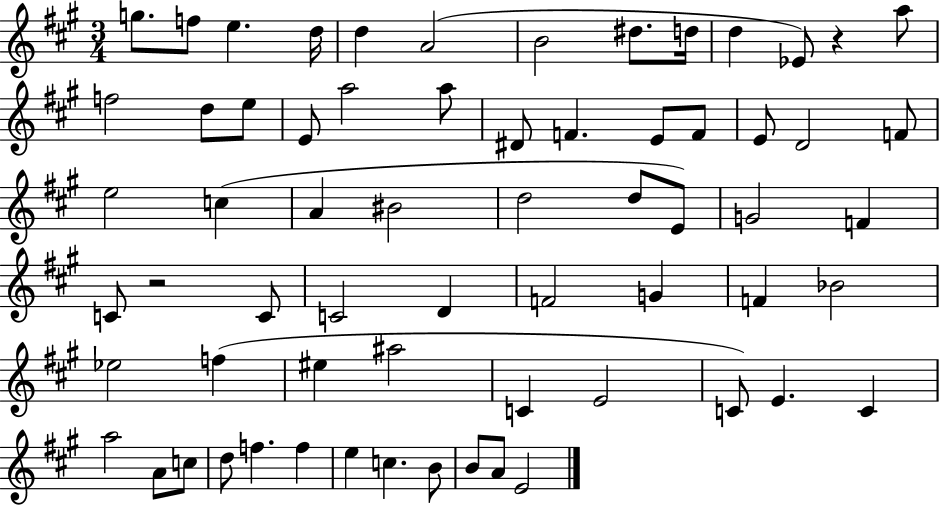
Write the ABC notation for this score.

X:1
T:
M:3/4
L:1/8
K:A
=g3/2 =f e3 d/2 | d2 (A4 | B4 ^d3/2 =d/2 | d2 _E) z2 a |
=f4 d e | E a4 a | ^D =F3 E =F | E D4 =F |
e4 (=c2 | A2 ^B4 | d4 d E) | =G4 =F2 |
=C z4 =C | =C4 D2 | =F4 =G2 | =F2 _B4 |
_e4 (=f2 | ^e2 ^a4 | =C2 E4 | =C) E3 =C2 |
a4 A =c | d =f3 =f2 | e2 =c3 B | B A E4 |]